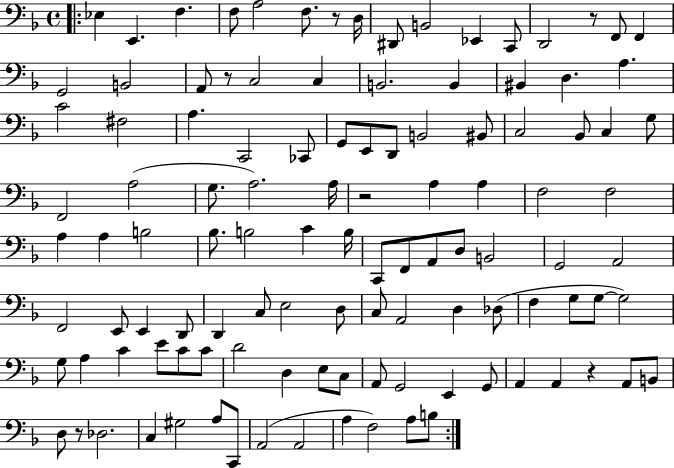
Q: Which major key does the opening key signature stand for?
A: F major